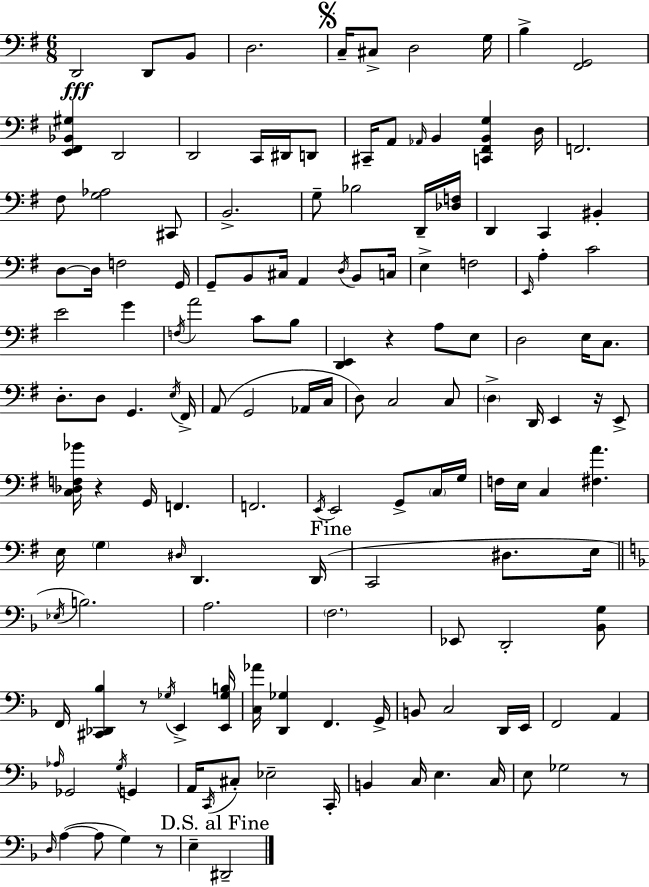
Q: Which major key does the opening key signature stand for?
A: G major